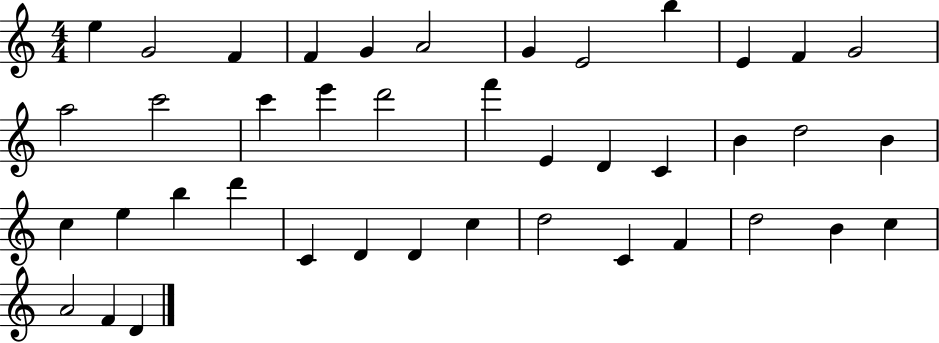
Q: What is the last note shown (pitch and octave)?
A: D4